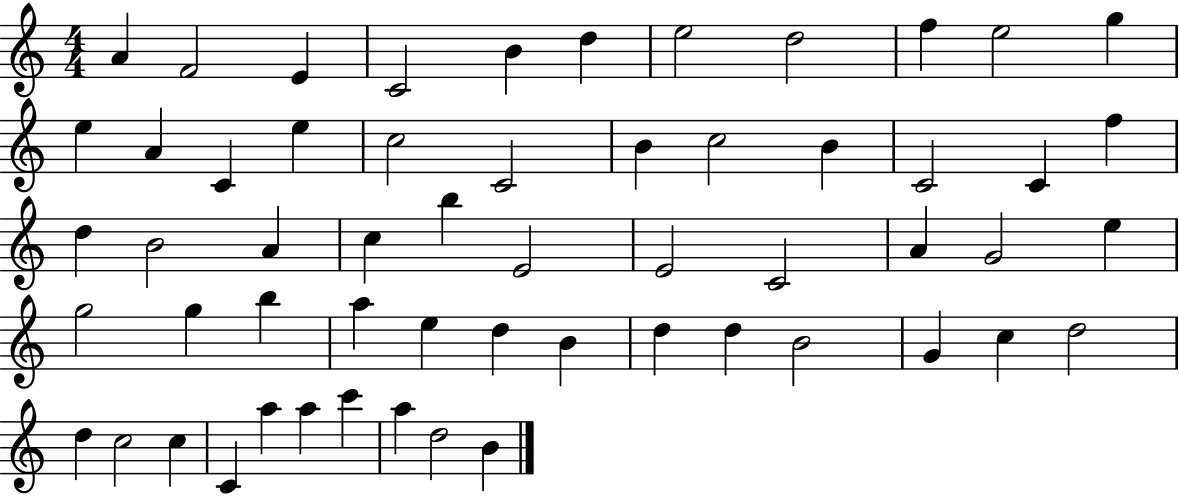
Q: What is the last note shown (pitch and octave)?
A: B4